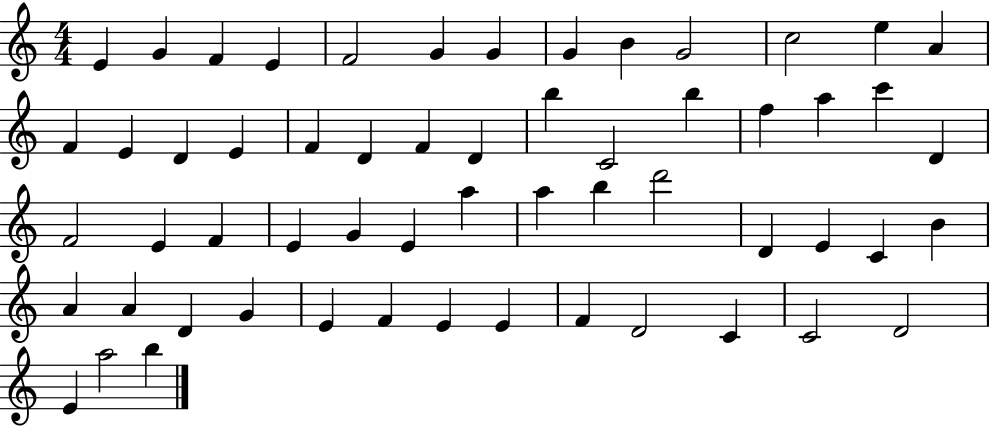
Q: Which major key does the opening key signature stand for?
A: C major